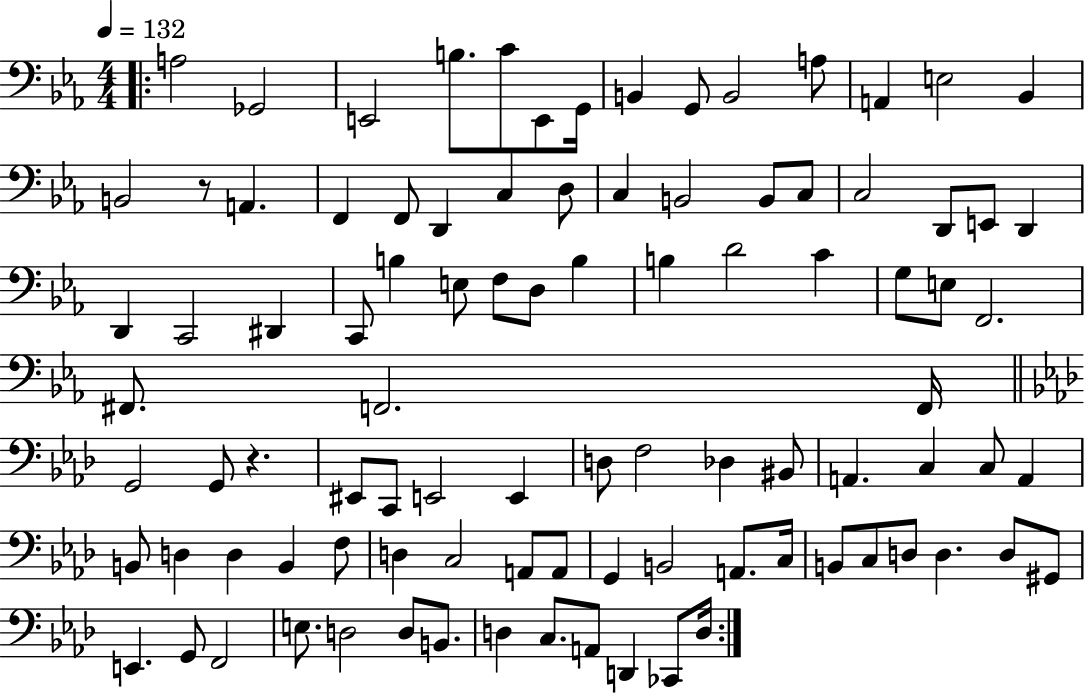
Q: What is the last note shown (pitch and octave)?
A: D3